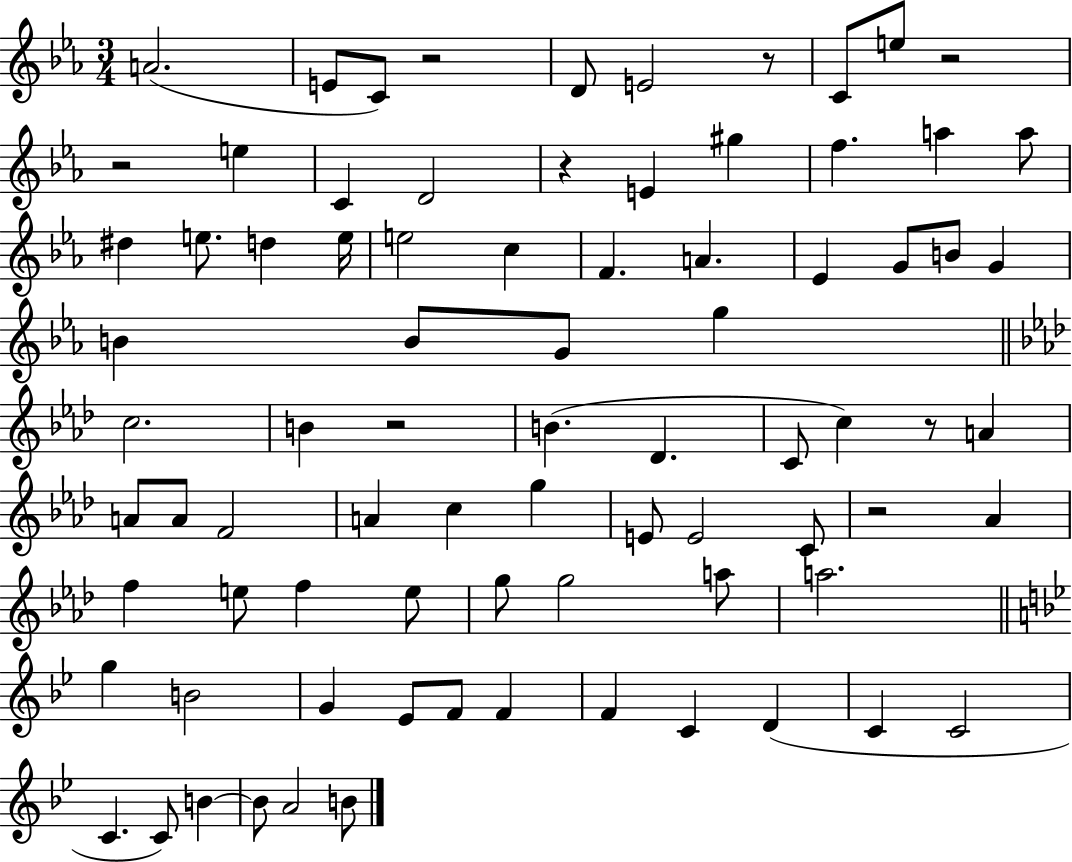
A4/h. E4/e C4/e R/h D4/e E4/h R/e C4/e E5/e R/h R/h E5/q C4/q D4/h R/q E4/q G#5/q F5/q. A5/q A5/e D#5/q E5/e. D5/q E5/s E5/h C5/q F4/q. A4/q. Eb4/q G4/e B4/e G4/q B4/q B4/e G4/e G5/q C5/h. B4/q R/h B4/q. Db4/q. C4/e C5/q R/e A4/q A4/e A4/e F4/h A4/q C5/q G5/q E4/e E4/h C4/e R/h Ab4/q F5/q E5/e F5/q E5/e G5/e G5/h A5/e A5/h. G5/q B4/h G4/q Eb4/e F4/e F4/q F4/q C4/q D4/q C4/q C4/h C4/q. C4/e B4/q B4/e A4/h B4/e